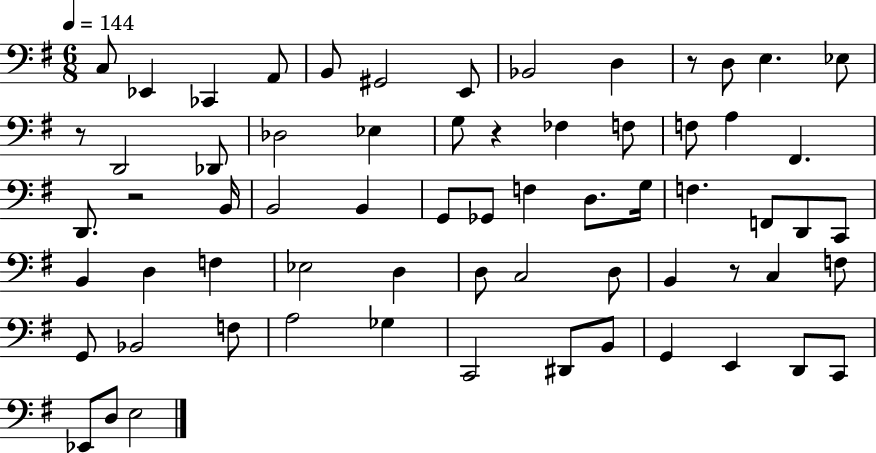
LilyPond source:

{
  \clef bass
  \numericTimeSignature
  \time 6/8
  \key g \major
  \tempo 4 = 144
  c8 ees,4 ces,4 a,8 | b,8 gis,2 e,8 | bes,2 d4 | r8 d8 e4. ees8 | \break r8 d,2 des,8 | des2 ees4 | g8 r4 fes4 f8 | f8 a4 fis,4. | \break d,8. r2 b,16 | b,2 b,4 | g,8 ges,8 f4 d8. g16 | f4. f,8 d,8 c,8 | \break b,4 d4 f4 | ees2 d4 | d8 c2 d8 | b,4 r8 c4 f8 | \break g,8 bes,2 f8 | a2 ges4 | c,2 dis,8 b,8 | g,4 e,4 d,8 c,8 | \break ees,8 d8 e2 | \bar "|."
}